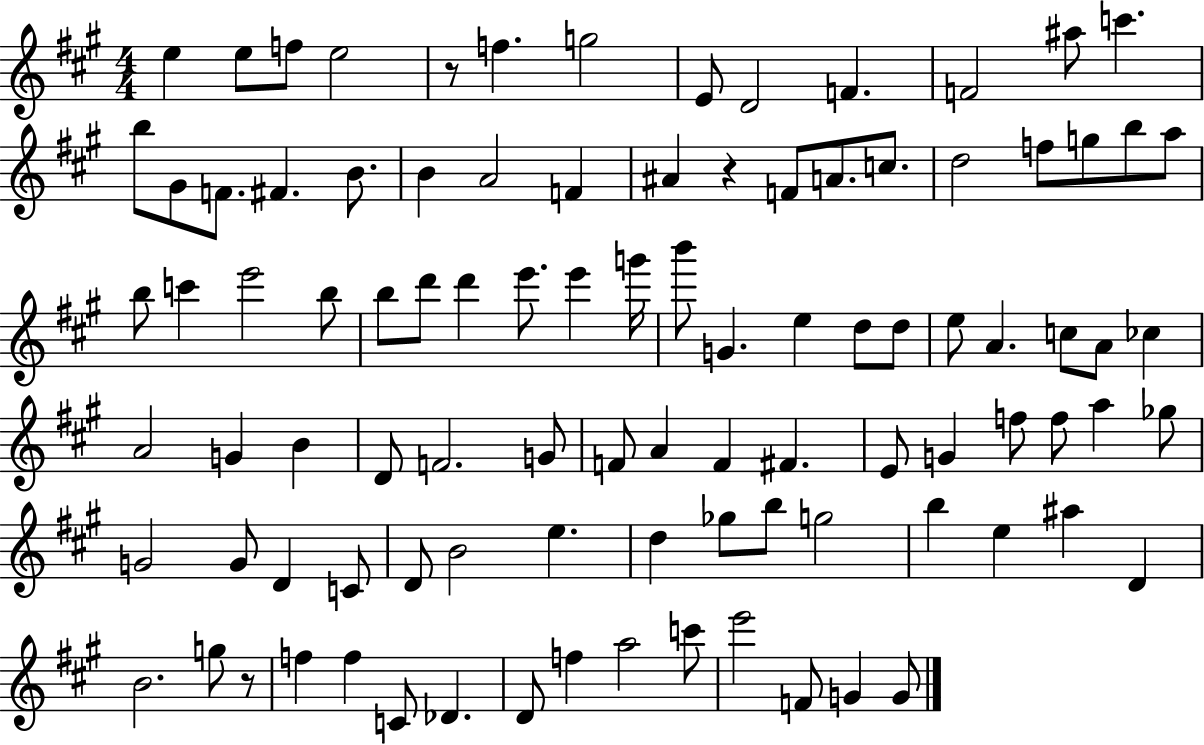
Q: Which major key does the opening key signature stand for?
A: A major